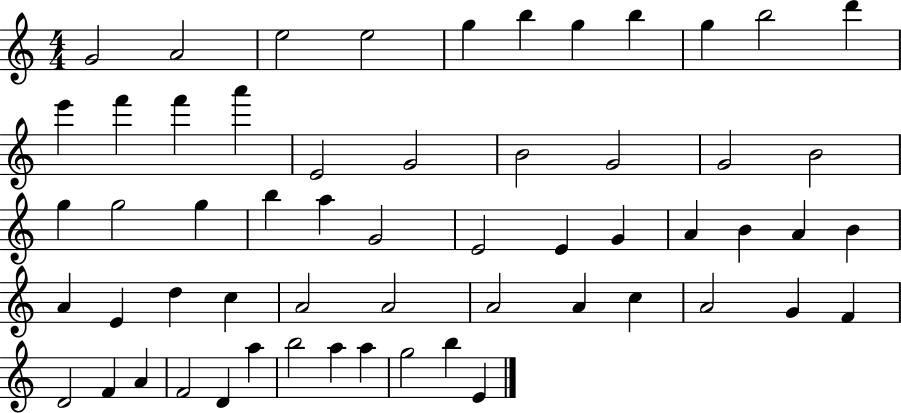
{
  \clef treble
  \numericTimeSignature
  \time 4/4
  \key c \major
  g'2 a'2 | e''2 e''2 | g''4 b''4 g''4 b''4 | g''4 b''2 d'''4 | \break e'''4 f'''4 f'''4 a'''4 | e'2 g'2 | b'2 g'2 | g'2 b'2 | \break g''4 g''2 g''4 | b''4 a''4 g'2 | e'2 e'4 g'4 | a'4 b'4 a'4 b'4 | \break a'4 e'4 d''4 c''4 | a'2 a'2 | a'2 a'4 c''4 | a'2 g'4 f'4 | \break d'2 f'4 a'4 | f'2 d'4 a''4 | b''2 a''4 a''4 | g''2 b''4 e'4 | \break \bar "|."
}